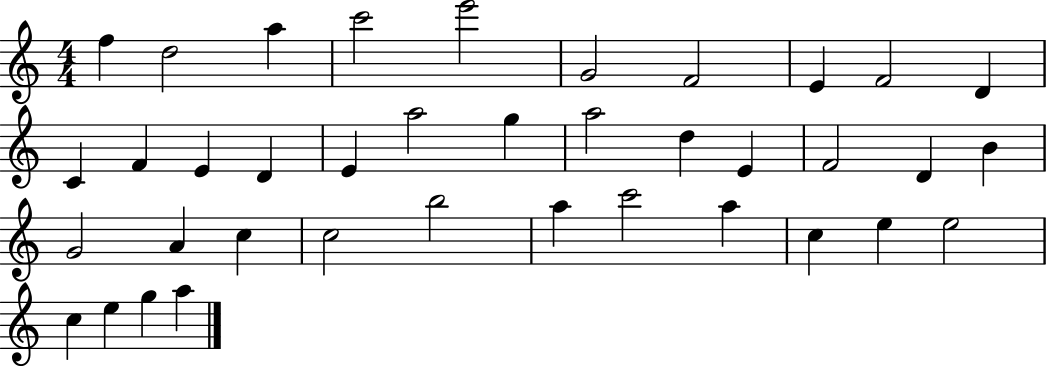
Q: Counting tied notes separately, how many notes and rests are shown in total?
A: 38